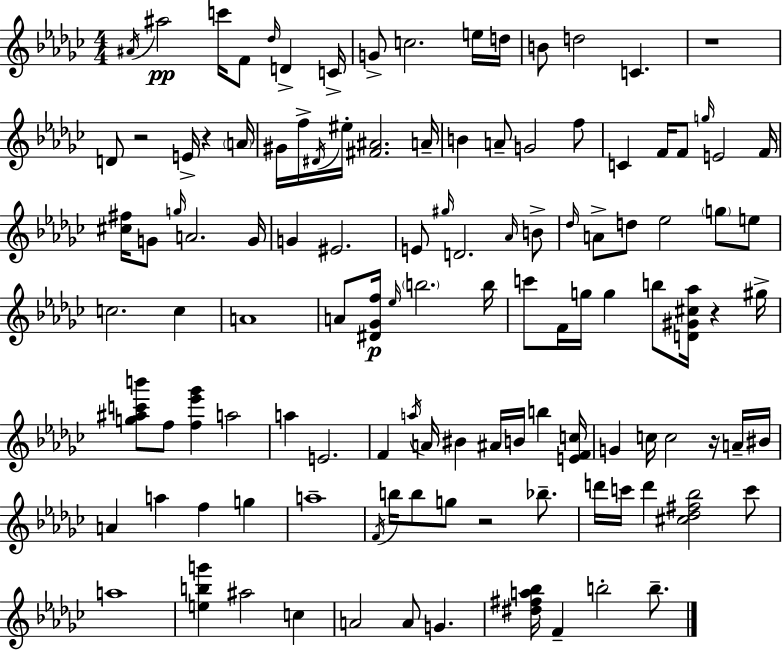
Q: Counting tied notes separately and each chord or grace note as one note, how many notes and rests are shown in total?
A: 117